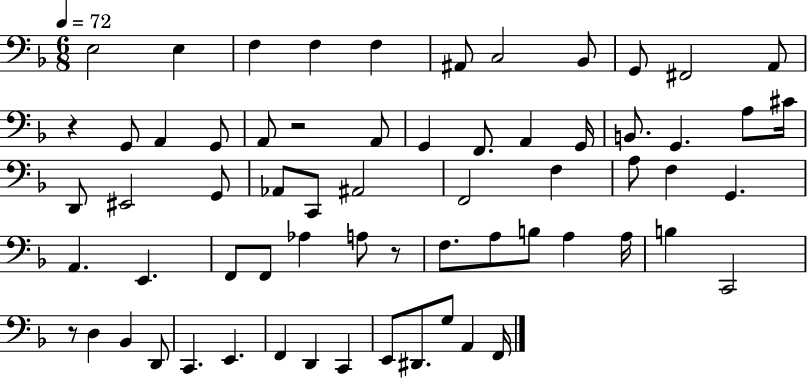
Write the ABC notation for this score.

X:1
T:
M:6/8
L:1/8
Q:1/4=72
K:F clef=bass
E,4 E,2 | F,2 F,2 F,2 | ^A,, C,4 B,, | G,, ^F,,4 A,, |
z2 G,, A,,2 G,, | A,, z4 A,, | G,,2 F,,3/2 A,,2 G,,/2 | =B,,3/2 G,,3 A, ^C/2 |
D,, ^E,,4 G,, | _A,, C,, ^A,,4 | F,,4 F,2 | A, F,2 G,,3 |
A,,3 E,,3 | F,, F,, _A,2 =A, z | F,3/2 A, =B, A,2 A,/2 | =B,2 C,,4 |
z D,2 B,,2 D,, | C,,3 E,,3 | F,,2 D,,2 C,,2 | E,, ^D,,3/2 G, A,,2 F,,/2 |]